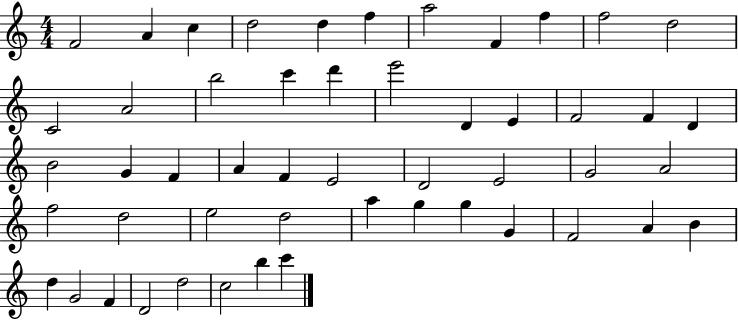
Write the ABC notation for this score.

X:1
T:
M:4/4
L:1/8
K:C
F4 A2 c2 | d4 d2 f2 | a4 F2 f2 | f4 d4 |
C4 A4 | b4 c'2 d'2 | e'4 D2 E2 | F4 F2 D2 |
B4 G2 F2 | A2 F2 E4 | D4 E4 | G4 A4 |
f4 d4 | e4 d4 | a2 g2 g2 G2 | F4 A2 B2 |
d2 G4 F2 | D4 d4 | c4 b2 c'2 |]